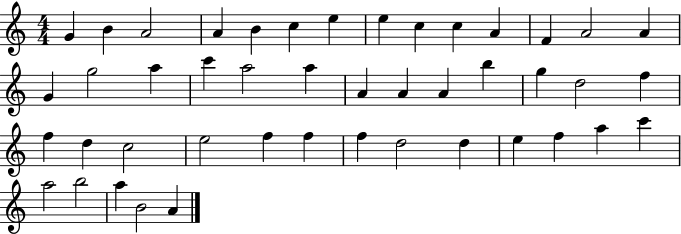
X:1
T:
M:4/4
L:1/8
K:C
G2 B2 A4 | A2 B2 c2 e2 | e2 c2 c2 A2 | F2 A4 A2 |
G2 g4 a2 | c'2 a4 a2 | A2 A2 A2 b2 | g2 d4 f2 |
f2 d2 c4 | e4 f2 f2 | f2 d4 d2 | e2 f2 a2 c'2 |
a4 b4 | a2 B4 A2 |]